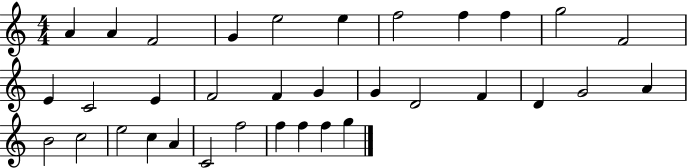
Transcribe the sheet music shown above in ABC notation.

X:1
T:
M:4/4
L:1/8
K:C
A2 A2 F4 | G2 e4 e2 | f4 f2 f2 | g4 F4 |
E2 C4 E2 | F4 F2 G2 | G2 D4 F2 | D2 G4 A2 |
B4 c4 | e4 c2 A2 | C4 f4 | f2 f2 f2 g2 |]